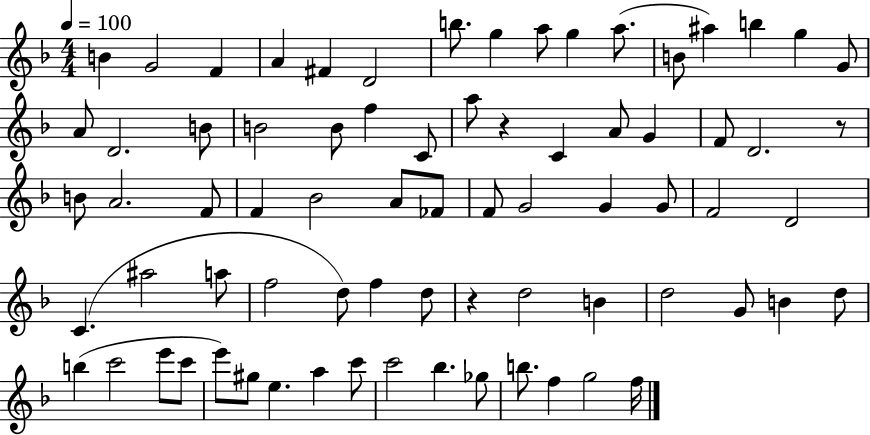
X:1
T:
M:4/4
L:1/8
Q:1/4=100
K:F
=B2 G4 F2 | A2 ^F2 D4 | =b3/2 g2 a g2 (a3/2 | =B ^a2) =b2 g2 G |
A D6 =B | =B4 =B f2 C | a z2 C2 A G2 | F D6 z |
=B A6 F | F2 B4 A _F | F G4 G2 G | F4 D4 |
(C3 ^a4 =a | f4 d) f2 d | z2 d4 =B2 | d4 G =B2 d |
(=b2 c'4 e' c' | e') ^g e3 a2 c' | c'4 b3 _g | =b3/2 f2 g4 f/2 |]